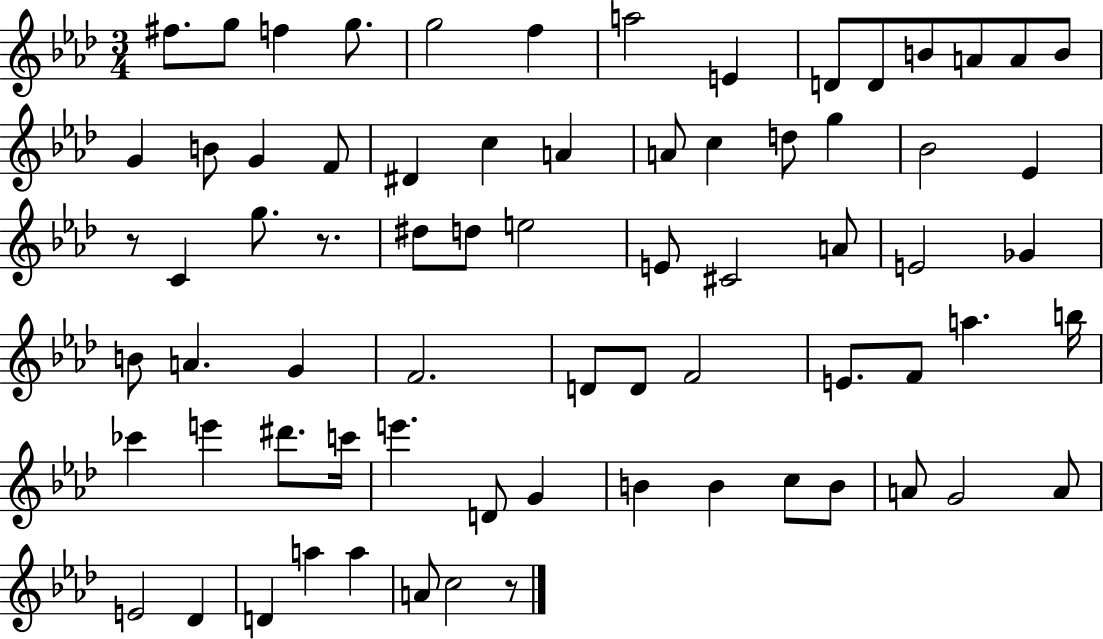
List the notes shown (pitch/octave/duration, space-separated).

F#5/e. G5/e F5/q G5/e. G5/h F5/q A5/h E4/q D4/e D4/e B4/e A4/e A4/e B4/e G4/q B4/e G4/q F4/e D#4/q C5/q A4/q A4/e C5/q D5/e G5/q Bb4/h Eb4/q R/e C4/q G5/e. R/e. D#5/e D5/e E5/h E4/e C#4/h A4/e E4/h Gb4/q B4/e A4/q. G4/q F4/h. D4/e D4/e F4/h E4/e. F4/e A5/q. B5/s Cb6/q E6/q D#6/e. C6/s E6/q. D4/e G4/q B4/q B4/q C5/e B4/e A4/e G4/h A4/e E4/h Db4/q D4/q A5/q A5/q A4/e C5/h R/e